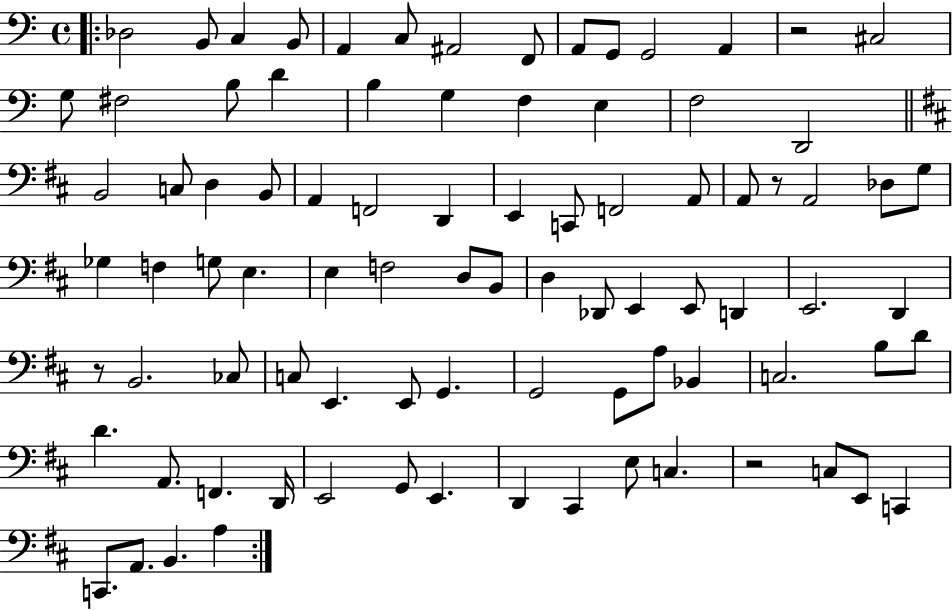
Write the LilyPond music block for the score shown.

{
  \clef bass
  \time 4/4
  \defaultTimeSignature
  \key c \major
  \repeat volta 2 { \bar ".|:" des2 b,8 c4 b,8 | a,4 c8 ais,2 f,8 | a,8 g,8 g,2 a,4 | r2 cis2 | \break g8 fis2 b8 d'4 | b4 g4 f4 e4 | f2 d,2 | \bar "||" \break \key b \minor b,2 c8 d4 b,8 | a,4 f,2 d,4 | e,4 c,8 f,2 a,8 | a,8 r8 a,2 des8 g8 | \break ges4 f4 g8 e4. | e4 f2 d8 b,8 | d4 des,8 e,4 e,8 d,4 | e,2. d,4 | \break r8 b,2. ces8 | c8 e,4. e,8 g,4. | g,2 g,8 a8 bes,4 | c2. b8 d'8 | \break d'4. a,8. f,4. d,16 | e,2 g,8 e,4. | d,4 cis,4 e8 c4. | r2 c8 e,8 c,4 | \break c,8. a,8. b,4. a4 | }
}